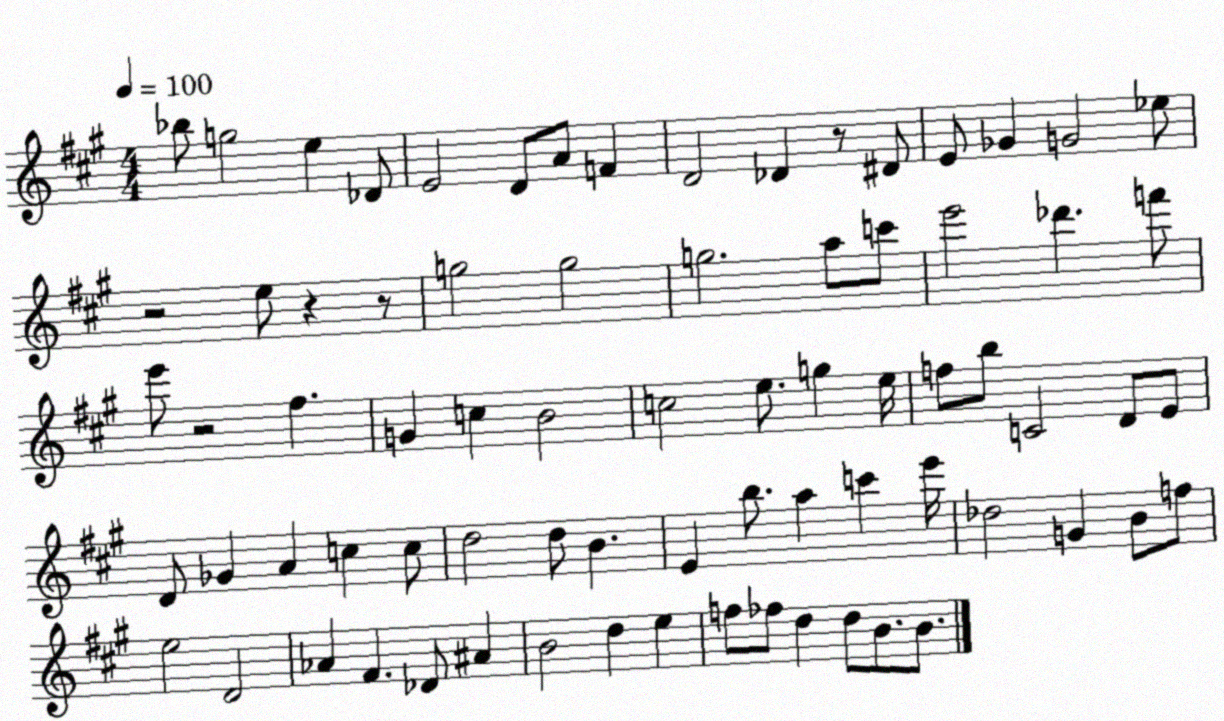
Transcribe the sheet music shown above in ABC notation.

X:1
T:
M:4/4
L:1/8
Q:1/4=100
K:A
_b =g4 e2 _D | E4 D A =F2 | D4 _D2 z ^D | E _G2 =G4 _e |
z4 e z2 z | =g4 =g4 | =g6 a =c' | e'4 _d'3 =f' |
e' z4 f3 | =G2 =c2 B4 | =c4 e3/2 =g2 e/2 | =f b =C4 D E |
D _G2 A2 =c2 =c | d4 d B3 | E2 b3/2 a2 =c'2 e'/2 | _d4 =G2 B =f |
e4 D4 | _A2 F3 _D ^A2 | B4 d2 e2 | =f _f d2 d B3/2 B3/2 |]